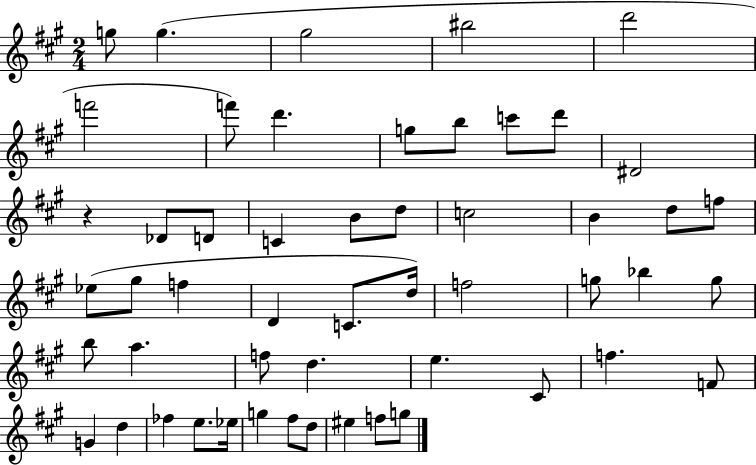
{
  \clef treble
  \numericTimeSignature
  \time 2/4
  \key a \major
  g''8 g''4.( | gis''2 | bis''2 | d'''2 | \break f'''2 | f'''8) d'''4. | g''8 b''8 c'''8 d'''8 | dis'2 | \break r4 des'8 d'8 | c'4 b'8 d''8 | c''2 | b'4 d''8 f''8 | \break ees''8( gis''8 f''4 | d'4 c'8. d''16) | f''2 | g''8 bes''4 g''8 | \break b''8 a''4. | f''8 d''4. | e''4. cis'8 | f''4. f'8 | \break g'4 d''4 | fes''4 e''8. ees''16 | g''4 fis''8 d''8 | eis''4 f''8 g''8 | \break \bar "|."
}